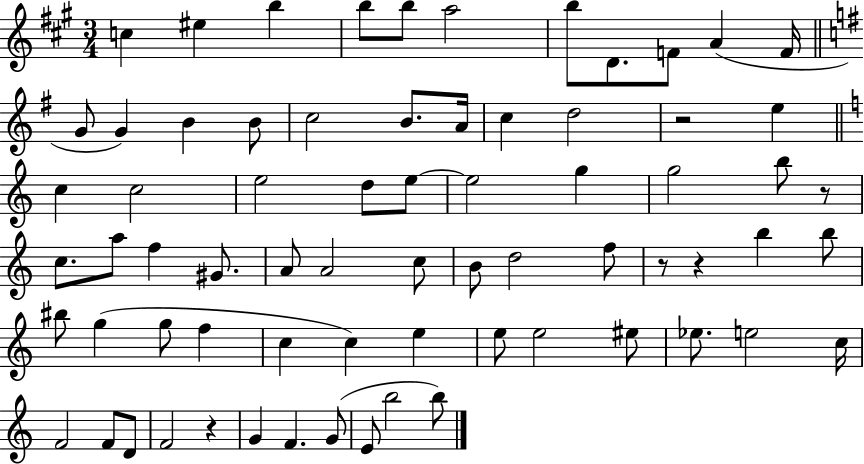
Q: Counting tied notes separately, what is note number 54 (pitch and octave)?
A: E5